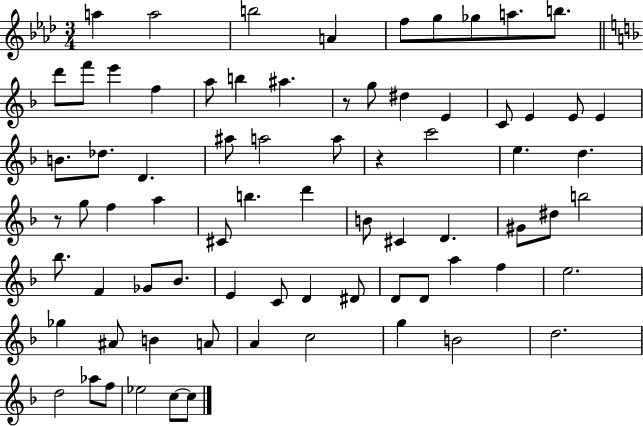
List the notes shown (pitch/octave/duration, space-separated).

A5/q A5/h B5/h A4/q F5/e G5/e Gb5/e A5/e. B5/e. D6/e F6/e E6/q F5/q A5/e B5/q A#5/q. R/e G5/e D#5/q E4/q C4/e E4/q E4/e E4/q B4/e. Db5/e. D4/q. A#5/e A5/h A5/e R/q C6/h E5/q. D5/q. R/e G5/e F5/q A5/q C#4/e B5/q. D6/q B4/e C#4/q D4/q. G#4/e D#5/e B5/h Bb5/e. F4/q Gb4/e Bb4/e. E4/q C4/e D4/q D#4/e D4/e D4/e A5/q F5/q E5/h. Gb5/q A#4/e B4/q A4/e A4/q C5/h G5/q B4/h D5/h. D5/h Ab5/e F5/e Eb5/h C5/e C5/e